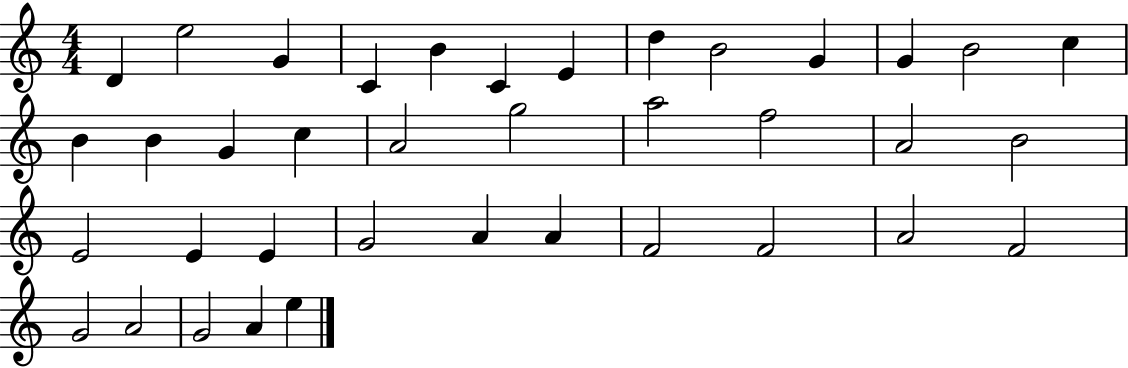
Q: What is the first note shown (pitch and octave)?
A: D4